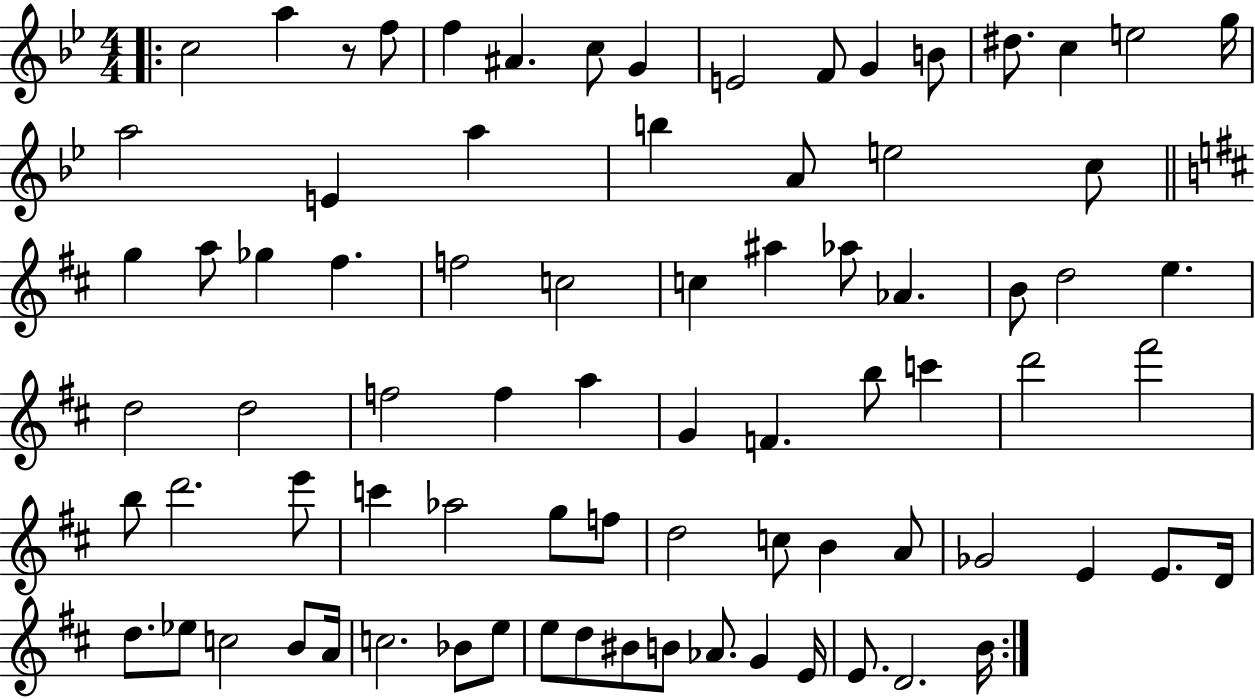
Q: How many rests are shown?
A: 1